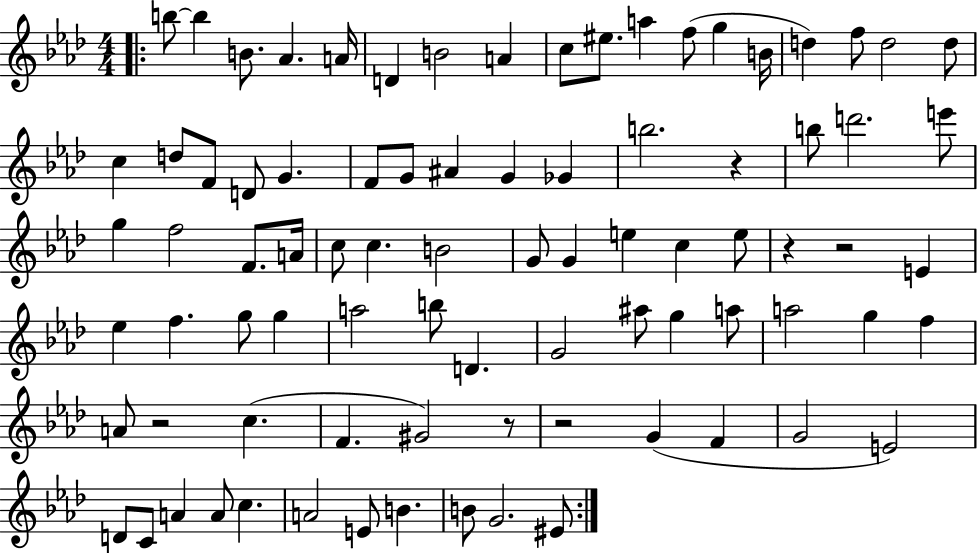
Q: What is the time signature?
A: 4/4